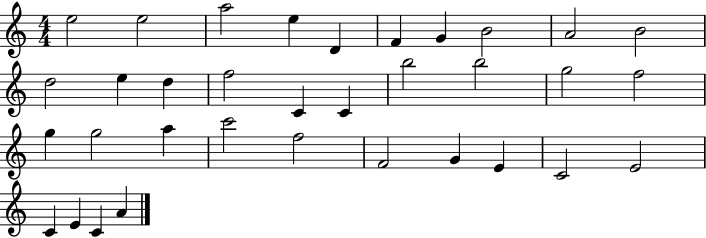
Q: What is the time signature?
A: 4/4